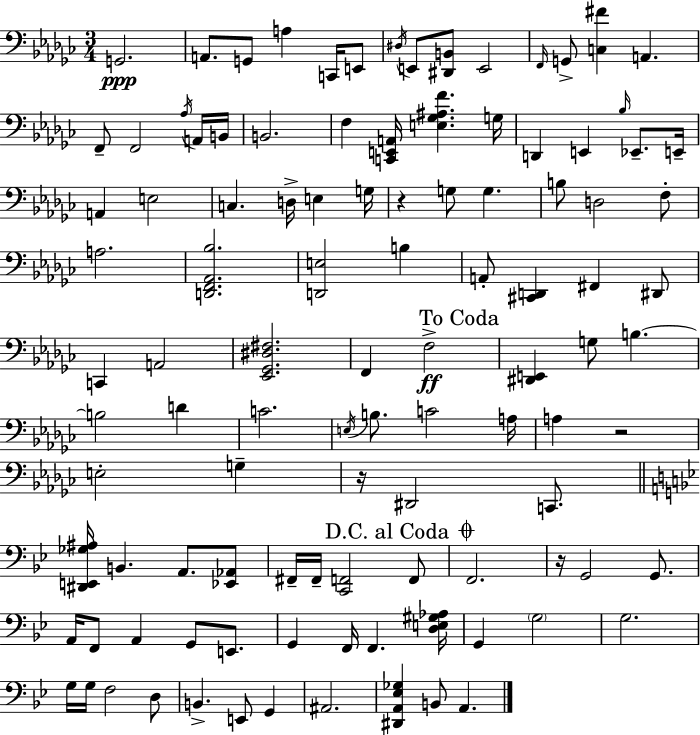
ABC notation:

X:1
T:
M:3/4
L:1/8
K:Ebm clef=bass
!ppp!=G,,6 | =A,,3/2 =G,, =A,2 =C,,/2 =E,, | {/^D,/2} =E,, [^D,,=B,,] =E,,4 | {F,,/2} !accent!=G,, [=C,^F]2 =A,,3 |
!tenuto!F,, F,,4 {/A,/2} =A,,/2 =B,,/2 | =B,,6 | F,2 [=C,,=E,,=A,,]/2 [=E,G,^A,F]3 =G,/2 | =D,,2 =E,,2 {B,/2} !tenuto!_E,,3/2 !tenuto!=E,,/2 |
=A,,2 =E,4 | =C,3 !accent!=D,/2 =E,2 =G,/2 | z2 =G, =G,3 | =B, =D,4 .F, |
=A,6 | [=D,,F,,A,,B,]6 | [=D,,=E,]4 =B,2 | .=A,, [^C,,=D,,]2 ^F,,2 ^D,, |
=C,,2 =A,,4 | [E,,G,,^D,^F,]6 | F,,2 !ff!!accent!F,4 "^To Coda"| [^D,,=E,,]2 =G, =B,3- |
=B,4 =D2 | =C6 | {/=E,/2} =B,3/2 =C4 =A,/2 | =A,2 z4 |
.=E,4 !tenuto!=G,2 | z/2 ^D,,4 =C,,3/2 ||
K:Gm clef=bass
[^D,,=E,,_G,^A,]/2 =B,,3 =A,,3/2 [_E,,_A,,] | !tenuto!^F,,/2 !tenuto!^F,,/2 [C,,=F,,]4 =F,, "^D.C. al Coda"| !coda!F,,6 | z/2 G,,4 G,,3/2 |
A,,/2 F,, A,,2 G,, =E,,3/2 | G,,2 F,,/2 F,,3 [D,=E,^G,_A,]/2 | G,,2 G,4 | G,6 |
G,/2 G,/2 F,4 D, | !accent!=B,,3 =E,, G,,2 | ^A,,6 | [^D,,A,,E,_G,]2 =B,, A,,3 |]